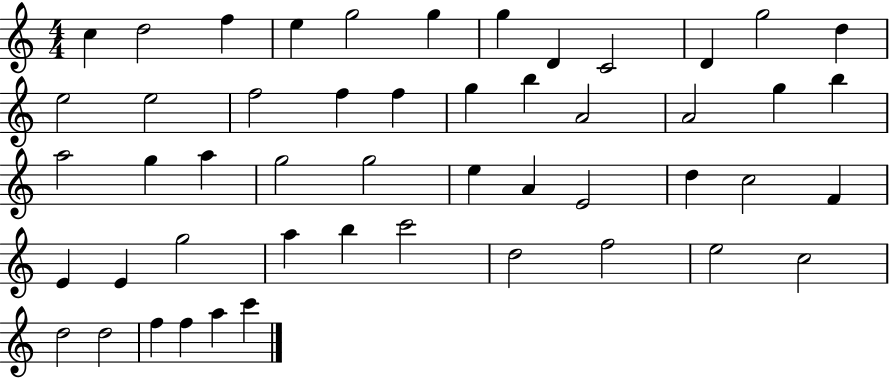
C5/q D5/h F5/q E5/q G5/h G5/q G5/q D4/q C4/h D4/q G5/h D5/q E5/h E5/h F5/h F5/q F5/q G5/q B5/q A4/h A4/h G5/q B5/q A5/h G5/q A5/q G5/h G5/h E5/q A4/q E4/h D5/q C5/h F4/q E4/q E4/q G5/h A5/q B5/q C6/h D5/h F5/h E5/h C5/h D5/h D5/h F5/q F5/q A5/q C6/q